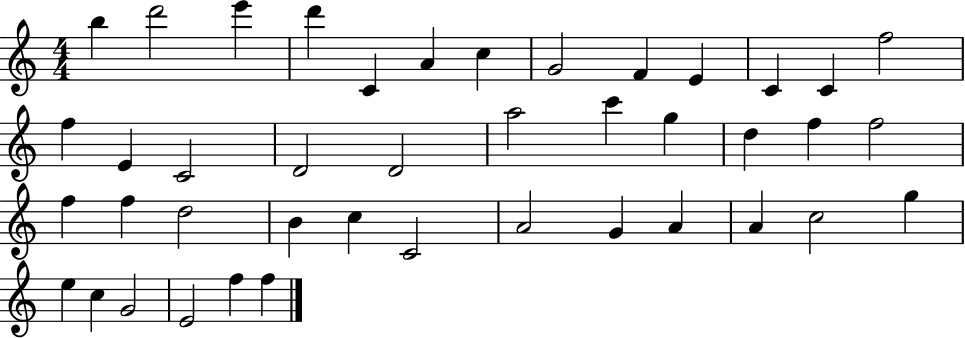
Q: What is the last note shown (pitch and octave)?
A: F5